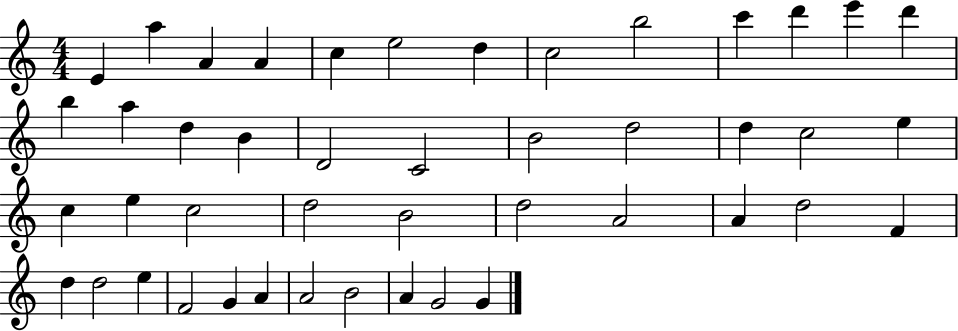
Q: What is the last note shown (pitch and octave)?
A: G4